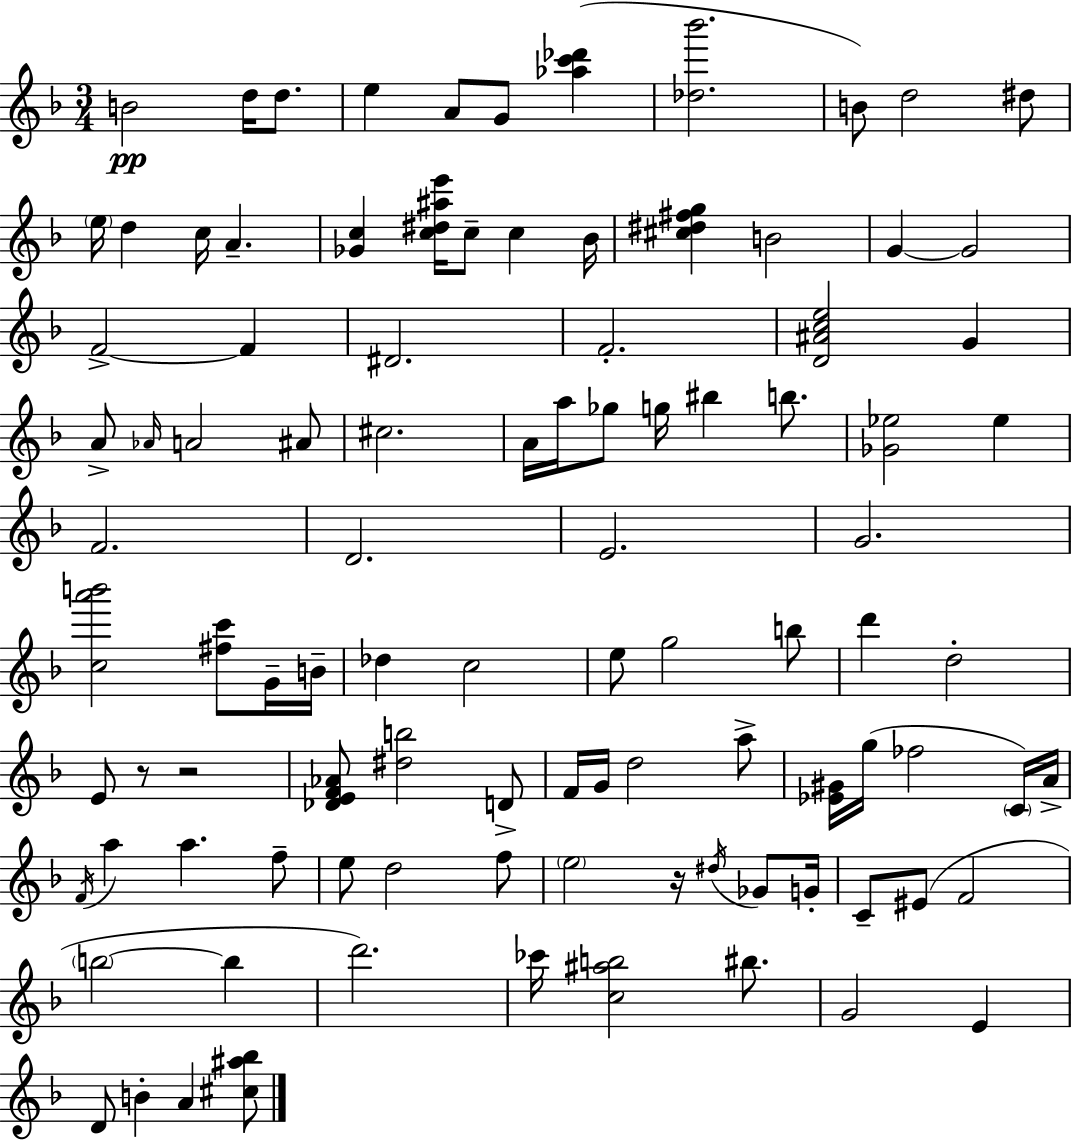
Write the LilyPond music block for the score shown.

{
  \clef treble
  \numericTimeSignature
  \time 3/4
  \key f \major
  b'2\pp d''16 d''8. | e''4 a'8 g'8 <aes'' c''' des'''>4( | <des'' bes'''>2. | b'8) d''2 dis''8 | \break \parenthesize e''16 d''4 c''16 a'4.-- | <ges' c''>4 <c'' dis'' ais'' e'''>16 c''8-- c''4 bes'16 | <cis'' dis'' fis'' g''>4 b'2 | g'4~ g'2 | \break f'2->~ f'4 | dis'2. | f'2.-. | <d' ais' c'' e''>2 g'4 | \break a'8-> \grace { aes'16 } a'2 ais'8 | cis''2. | a'16 a''16 ges''8 g''16 bis''4 b''8. | <ges' ees''>2 ees''4 | \break f'2. | d'2. | e'2. | g'2. | \break <c'' a''' b'''>2 <fis'' c'''>8 g'16-- b'16-- | des''4 c''2 | e''8 g''2 b''8 | d'''4 d''2-. | \break e'8 r8 r2 | <des' e' f' aes'>8 <dis'' b''>2 d'8-> | f'16 g'16 d''2 a''8-> | <ees' gis'>16 g''16( fes''2 \parenthesize c'16) a'16-> | \break \acciaccatura { f'16 } a''4 a''4. f''8-- | e''8 d''2 f''8 | \parenthesize e''2 r16 \acciaccatura { dis''16 } ges'8 g'16-. | c'8-- eis'8( f'2 | \break \parenthesize b''2~ b''4 | d'''2.) | ces'''16 <c'' ais'' b''>2 bis''8. | g'2 e'4 | \break d'8 b'4-. a'4 <cis'' ais'' bes''>8 | \bar "|."
}